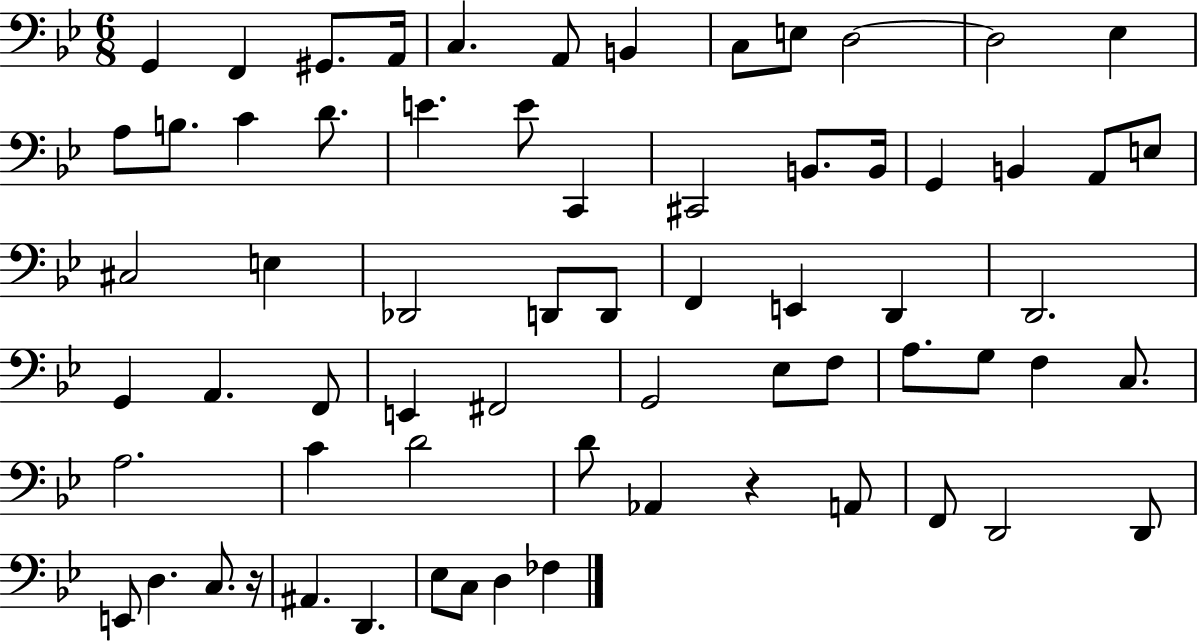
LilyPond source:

{
  \clef bass
  \numericTimeSignature
  \time 6/8
  \key bes \major
  g,4 f,4 gis,8. a,16 | c4. a,8 b,4 | c8 e8 d2~ | d2 ees4 | \break a8 b8. c'4 d'8. | e'4. e'8 c,4 | cis,2 b,8. b,16 | g,4 b,4 a,8 e8 | \break cis2 e4 | des,2 d,8 d,8 | f,4 e,4 d,4 | d,2. | \break g,4 a,4. f,8 | e,4 fis,2 | g,2 ees8 f8 | a8. g8 f4 c8. | \break a2. | c'4 d'2 | d'8 aes,4 r4 a,8 | f,8 d,2 d,8 | \break e,8 d4. c8. r16 | ais,4. d,4. | ees8 c8 d4 fes4 | \bar "|."
}